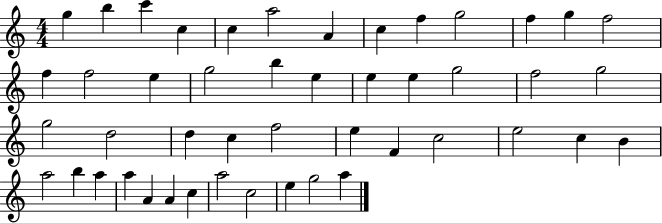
{
  \clef treble
  \numericTimeSignature
  \time 4/4
  \key c \major
  g''4 b''4 c'''4 c''4 | c''4 a''2 a'4 | c''4 f''4 g''2 | f''4 g''4 f''2 | \break f''4 f''2 e''4 | g''2 b''4 e''4 | e''4 e''4 g''2 | f''2 g''2 | \break g''2 d''2 | d''4 c''4 f''2 | e''4 f'4 c''2 | e''2 c''4 b'4 | \break a''2 b''4 a''4 | a''4 a'4 a'4 c''4 | a''2 c''2 | e''4 g''2 a''4 | \break \bar "|."
}